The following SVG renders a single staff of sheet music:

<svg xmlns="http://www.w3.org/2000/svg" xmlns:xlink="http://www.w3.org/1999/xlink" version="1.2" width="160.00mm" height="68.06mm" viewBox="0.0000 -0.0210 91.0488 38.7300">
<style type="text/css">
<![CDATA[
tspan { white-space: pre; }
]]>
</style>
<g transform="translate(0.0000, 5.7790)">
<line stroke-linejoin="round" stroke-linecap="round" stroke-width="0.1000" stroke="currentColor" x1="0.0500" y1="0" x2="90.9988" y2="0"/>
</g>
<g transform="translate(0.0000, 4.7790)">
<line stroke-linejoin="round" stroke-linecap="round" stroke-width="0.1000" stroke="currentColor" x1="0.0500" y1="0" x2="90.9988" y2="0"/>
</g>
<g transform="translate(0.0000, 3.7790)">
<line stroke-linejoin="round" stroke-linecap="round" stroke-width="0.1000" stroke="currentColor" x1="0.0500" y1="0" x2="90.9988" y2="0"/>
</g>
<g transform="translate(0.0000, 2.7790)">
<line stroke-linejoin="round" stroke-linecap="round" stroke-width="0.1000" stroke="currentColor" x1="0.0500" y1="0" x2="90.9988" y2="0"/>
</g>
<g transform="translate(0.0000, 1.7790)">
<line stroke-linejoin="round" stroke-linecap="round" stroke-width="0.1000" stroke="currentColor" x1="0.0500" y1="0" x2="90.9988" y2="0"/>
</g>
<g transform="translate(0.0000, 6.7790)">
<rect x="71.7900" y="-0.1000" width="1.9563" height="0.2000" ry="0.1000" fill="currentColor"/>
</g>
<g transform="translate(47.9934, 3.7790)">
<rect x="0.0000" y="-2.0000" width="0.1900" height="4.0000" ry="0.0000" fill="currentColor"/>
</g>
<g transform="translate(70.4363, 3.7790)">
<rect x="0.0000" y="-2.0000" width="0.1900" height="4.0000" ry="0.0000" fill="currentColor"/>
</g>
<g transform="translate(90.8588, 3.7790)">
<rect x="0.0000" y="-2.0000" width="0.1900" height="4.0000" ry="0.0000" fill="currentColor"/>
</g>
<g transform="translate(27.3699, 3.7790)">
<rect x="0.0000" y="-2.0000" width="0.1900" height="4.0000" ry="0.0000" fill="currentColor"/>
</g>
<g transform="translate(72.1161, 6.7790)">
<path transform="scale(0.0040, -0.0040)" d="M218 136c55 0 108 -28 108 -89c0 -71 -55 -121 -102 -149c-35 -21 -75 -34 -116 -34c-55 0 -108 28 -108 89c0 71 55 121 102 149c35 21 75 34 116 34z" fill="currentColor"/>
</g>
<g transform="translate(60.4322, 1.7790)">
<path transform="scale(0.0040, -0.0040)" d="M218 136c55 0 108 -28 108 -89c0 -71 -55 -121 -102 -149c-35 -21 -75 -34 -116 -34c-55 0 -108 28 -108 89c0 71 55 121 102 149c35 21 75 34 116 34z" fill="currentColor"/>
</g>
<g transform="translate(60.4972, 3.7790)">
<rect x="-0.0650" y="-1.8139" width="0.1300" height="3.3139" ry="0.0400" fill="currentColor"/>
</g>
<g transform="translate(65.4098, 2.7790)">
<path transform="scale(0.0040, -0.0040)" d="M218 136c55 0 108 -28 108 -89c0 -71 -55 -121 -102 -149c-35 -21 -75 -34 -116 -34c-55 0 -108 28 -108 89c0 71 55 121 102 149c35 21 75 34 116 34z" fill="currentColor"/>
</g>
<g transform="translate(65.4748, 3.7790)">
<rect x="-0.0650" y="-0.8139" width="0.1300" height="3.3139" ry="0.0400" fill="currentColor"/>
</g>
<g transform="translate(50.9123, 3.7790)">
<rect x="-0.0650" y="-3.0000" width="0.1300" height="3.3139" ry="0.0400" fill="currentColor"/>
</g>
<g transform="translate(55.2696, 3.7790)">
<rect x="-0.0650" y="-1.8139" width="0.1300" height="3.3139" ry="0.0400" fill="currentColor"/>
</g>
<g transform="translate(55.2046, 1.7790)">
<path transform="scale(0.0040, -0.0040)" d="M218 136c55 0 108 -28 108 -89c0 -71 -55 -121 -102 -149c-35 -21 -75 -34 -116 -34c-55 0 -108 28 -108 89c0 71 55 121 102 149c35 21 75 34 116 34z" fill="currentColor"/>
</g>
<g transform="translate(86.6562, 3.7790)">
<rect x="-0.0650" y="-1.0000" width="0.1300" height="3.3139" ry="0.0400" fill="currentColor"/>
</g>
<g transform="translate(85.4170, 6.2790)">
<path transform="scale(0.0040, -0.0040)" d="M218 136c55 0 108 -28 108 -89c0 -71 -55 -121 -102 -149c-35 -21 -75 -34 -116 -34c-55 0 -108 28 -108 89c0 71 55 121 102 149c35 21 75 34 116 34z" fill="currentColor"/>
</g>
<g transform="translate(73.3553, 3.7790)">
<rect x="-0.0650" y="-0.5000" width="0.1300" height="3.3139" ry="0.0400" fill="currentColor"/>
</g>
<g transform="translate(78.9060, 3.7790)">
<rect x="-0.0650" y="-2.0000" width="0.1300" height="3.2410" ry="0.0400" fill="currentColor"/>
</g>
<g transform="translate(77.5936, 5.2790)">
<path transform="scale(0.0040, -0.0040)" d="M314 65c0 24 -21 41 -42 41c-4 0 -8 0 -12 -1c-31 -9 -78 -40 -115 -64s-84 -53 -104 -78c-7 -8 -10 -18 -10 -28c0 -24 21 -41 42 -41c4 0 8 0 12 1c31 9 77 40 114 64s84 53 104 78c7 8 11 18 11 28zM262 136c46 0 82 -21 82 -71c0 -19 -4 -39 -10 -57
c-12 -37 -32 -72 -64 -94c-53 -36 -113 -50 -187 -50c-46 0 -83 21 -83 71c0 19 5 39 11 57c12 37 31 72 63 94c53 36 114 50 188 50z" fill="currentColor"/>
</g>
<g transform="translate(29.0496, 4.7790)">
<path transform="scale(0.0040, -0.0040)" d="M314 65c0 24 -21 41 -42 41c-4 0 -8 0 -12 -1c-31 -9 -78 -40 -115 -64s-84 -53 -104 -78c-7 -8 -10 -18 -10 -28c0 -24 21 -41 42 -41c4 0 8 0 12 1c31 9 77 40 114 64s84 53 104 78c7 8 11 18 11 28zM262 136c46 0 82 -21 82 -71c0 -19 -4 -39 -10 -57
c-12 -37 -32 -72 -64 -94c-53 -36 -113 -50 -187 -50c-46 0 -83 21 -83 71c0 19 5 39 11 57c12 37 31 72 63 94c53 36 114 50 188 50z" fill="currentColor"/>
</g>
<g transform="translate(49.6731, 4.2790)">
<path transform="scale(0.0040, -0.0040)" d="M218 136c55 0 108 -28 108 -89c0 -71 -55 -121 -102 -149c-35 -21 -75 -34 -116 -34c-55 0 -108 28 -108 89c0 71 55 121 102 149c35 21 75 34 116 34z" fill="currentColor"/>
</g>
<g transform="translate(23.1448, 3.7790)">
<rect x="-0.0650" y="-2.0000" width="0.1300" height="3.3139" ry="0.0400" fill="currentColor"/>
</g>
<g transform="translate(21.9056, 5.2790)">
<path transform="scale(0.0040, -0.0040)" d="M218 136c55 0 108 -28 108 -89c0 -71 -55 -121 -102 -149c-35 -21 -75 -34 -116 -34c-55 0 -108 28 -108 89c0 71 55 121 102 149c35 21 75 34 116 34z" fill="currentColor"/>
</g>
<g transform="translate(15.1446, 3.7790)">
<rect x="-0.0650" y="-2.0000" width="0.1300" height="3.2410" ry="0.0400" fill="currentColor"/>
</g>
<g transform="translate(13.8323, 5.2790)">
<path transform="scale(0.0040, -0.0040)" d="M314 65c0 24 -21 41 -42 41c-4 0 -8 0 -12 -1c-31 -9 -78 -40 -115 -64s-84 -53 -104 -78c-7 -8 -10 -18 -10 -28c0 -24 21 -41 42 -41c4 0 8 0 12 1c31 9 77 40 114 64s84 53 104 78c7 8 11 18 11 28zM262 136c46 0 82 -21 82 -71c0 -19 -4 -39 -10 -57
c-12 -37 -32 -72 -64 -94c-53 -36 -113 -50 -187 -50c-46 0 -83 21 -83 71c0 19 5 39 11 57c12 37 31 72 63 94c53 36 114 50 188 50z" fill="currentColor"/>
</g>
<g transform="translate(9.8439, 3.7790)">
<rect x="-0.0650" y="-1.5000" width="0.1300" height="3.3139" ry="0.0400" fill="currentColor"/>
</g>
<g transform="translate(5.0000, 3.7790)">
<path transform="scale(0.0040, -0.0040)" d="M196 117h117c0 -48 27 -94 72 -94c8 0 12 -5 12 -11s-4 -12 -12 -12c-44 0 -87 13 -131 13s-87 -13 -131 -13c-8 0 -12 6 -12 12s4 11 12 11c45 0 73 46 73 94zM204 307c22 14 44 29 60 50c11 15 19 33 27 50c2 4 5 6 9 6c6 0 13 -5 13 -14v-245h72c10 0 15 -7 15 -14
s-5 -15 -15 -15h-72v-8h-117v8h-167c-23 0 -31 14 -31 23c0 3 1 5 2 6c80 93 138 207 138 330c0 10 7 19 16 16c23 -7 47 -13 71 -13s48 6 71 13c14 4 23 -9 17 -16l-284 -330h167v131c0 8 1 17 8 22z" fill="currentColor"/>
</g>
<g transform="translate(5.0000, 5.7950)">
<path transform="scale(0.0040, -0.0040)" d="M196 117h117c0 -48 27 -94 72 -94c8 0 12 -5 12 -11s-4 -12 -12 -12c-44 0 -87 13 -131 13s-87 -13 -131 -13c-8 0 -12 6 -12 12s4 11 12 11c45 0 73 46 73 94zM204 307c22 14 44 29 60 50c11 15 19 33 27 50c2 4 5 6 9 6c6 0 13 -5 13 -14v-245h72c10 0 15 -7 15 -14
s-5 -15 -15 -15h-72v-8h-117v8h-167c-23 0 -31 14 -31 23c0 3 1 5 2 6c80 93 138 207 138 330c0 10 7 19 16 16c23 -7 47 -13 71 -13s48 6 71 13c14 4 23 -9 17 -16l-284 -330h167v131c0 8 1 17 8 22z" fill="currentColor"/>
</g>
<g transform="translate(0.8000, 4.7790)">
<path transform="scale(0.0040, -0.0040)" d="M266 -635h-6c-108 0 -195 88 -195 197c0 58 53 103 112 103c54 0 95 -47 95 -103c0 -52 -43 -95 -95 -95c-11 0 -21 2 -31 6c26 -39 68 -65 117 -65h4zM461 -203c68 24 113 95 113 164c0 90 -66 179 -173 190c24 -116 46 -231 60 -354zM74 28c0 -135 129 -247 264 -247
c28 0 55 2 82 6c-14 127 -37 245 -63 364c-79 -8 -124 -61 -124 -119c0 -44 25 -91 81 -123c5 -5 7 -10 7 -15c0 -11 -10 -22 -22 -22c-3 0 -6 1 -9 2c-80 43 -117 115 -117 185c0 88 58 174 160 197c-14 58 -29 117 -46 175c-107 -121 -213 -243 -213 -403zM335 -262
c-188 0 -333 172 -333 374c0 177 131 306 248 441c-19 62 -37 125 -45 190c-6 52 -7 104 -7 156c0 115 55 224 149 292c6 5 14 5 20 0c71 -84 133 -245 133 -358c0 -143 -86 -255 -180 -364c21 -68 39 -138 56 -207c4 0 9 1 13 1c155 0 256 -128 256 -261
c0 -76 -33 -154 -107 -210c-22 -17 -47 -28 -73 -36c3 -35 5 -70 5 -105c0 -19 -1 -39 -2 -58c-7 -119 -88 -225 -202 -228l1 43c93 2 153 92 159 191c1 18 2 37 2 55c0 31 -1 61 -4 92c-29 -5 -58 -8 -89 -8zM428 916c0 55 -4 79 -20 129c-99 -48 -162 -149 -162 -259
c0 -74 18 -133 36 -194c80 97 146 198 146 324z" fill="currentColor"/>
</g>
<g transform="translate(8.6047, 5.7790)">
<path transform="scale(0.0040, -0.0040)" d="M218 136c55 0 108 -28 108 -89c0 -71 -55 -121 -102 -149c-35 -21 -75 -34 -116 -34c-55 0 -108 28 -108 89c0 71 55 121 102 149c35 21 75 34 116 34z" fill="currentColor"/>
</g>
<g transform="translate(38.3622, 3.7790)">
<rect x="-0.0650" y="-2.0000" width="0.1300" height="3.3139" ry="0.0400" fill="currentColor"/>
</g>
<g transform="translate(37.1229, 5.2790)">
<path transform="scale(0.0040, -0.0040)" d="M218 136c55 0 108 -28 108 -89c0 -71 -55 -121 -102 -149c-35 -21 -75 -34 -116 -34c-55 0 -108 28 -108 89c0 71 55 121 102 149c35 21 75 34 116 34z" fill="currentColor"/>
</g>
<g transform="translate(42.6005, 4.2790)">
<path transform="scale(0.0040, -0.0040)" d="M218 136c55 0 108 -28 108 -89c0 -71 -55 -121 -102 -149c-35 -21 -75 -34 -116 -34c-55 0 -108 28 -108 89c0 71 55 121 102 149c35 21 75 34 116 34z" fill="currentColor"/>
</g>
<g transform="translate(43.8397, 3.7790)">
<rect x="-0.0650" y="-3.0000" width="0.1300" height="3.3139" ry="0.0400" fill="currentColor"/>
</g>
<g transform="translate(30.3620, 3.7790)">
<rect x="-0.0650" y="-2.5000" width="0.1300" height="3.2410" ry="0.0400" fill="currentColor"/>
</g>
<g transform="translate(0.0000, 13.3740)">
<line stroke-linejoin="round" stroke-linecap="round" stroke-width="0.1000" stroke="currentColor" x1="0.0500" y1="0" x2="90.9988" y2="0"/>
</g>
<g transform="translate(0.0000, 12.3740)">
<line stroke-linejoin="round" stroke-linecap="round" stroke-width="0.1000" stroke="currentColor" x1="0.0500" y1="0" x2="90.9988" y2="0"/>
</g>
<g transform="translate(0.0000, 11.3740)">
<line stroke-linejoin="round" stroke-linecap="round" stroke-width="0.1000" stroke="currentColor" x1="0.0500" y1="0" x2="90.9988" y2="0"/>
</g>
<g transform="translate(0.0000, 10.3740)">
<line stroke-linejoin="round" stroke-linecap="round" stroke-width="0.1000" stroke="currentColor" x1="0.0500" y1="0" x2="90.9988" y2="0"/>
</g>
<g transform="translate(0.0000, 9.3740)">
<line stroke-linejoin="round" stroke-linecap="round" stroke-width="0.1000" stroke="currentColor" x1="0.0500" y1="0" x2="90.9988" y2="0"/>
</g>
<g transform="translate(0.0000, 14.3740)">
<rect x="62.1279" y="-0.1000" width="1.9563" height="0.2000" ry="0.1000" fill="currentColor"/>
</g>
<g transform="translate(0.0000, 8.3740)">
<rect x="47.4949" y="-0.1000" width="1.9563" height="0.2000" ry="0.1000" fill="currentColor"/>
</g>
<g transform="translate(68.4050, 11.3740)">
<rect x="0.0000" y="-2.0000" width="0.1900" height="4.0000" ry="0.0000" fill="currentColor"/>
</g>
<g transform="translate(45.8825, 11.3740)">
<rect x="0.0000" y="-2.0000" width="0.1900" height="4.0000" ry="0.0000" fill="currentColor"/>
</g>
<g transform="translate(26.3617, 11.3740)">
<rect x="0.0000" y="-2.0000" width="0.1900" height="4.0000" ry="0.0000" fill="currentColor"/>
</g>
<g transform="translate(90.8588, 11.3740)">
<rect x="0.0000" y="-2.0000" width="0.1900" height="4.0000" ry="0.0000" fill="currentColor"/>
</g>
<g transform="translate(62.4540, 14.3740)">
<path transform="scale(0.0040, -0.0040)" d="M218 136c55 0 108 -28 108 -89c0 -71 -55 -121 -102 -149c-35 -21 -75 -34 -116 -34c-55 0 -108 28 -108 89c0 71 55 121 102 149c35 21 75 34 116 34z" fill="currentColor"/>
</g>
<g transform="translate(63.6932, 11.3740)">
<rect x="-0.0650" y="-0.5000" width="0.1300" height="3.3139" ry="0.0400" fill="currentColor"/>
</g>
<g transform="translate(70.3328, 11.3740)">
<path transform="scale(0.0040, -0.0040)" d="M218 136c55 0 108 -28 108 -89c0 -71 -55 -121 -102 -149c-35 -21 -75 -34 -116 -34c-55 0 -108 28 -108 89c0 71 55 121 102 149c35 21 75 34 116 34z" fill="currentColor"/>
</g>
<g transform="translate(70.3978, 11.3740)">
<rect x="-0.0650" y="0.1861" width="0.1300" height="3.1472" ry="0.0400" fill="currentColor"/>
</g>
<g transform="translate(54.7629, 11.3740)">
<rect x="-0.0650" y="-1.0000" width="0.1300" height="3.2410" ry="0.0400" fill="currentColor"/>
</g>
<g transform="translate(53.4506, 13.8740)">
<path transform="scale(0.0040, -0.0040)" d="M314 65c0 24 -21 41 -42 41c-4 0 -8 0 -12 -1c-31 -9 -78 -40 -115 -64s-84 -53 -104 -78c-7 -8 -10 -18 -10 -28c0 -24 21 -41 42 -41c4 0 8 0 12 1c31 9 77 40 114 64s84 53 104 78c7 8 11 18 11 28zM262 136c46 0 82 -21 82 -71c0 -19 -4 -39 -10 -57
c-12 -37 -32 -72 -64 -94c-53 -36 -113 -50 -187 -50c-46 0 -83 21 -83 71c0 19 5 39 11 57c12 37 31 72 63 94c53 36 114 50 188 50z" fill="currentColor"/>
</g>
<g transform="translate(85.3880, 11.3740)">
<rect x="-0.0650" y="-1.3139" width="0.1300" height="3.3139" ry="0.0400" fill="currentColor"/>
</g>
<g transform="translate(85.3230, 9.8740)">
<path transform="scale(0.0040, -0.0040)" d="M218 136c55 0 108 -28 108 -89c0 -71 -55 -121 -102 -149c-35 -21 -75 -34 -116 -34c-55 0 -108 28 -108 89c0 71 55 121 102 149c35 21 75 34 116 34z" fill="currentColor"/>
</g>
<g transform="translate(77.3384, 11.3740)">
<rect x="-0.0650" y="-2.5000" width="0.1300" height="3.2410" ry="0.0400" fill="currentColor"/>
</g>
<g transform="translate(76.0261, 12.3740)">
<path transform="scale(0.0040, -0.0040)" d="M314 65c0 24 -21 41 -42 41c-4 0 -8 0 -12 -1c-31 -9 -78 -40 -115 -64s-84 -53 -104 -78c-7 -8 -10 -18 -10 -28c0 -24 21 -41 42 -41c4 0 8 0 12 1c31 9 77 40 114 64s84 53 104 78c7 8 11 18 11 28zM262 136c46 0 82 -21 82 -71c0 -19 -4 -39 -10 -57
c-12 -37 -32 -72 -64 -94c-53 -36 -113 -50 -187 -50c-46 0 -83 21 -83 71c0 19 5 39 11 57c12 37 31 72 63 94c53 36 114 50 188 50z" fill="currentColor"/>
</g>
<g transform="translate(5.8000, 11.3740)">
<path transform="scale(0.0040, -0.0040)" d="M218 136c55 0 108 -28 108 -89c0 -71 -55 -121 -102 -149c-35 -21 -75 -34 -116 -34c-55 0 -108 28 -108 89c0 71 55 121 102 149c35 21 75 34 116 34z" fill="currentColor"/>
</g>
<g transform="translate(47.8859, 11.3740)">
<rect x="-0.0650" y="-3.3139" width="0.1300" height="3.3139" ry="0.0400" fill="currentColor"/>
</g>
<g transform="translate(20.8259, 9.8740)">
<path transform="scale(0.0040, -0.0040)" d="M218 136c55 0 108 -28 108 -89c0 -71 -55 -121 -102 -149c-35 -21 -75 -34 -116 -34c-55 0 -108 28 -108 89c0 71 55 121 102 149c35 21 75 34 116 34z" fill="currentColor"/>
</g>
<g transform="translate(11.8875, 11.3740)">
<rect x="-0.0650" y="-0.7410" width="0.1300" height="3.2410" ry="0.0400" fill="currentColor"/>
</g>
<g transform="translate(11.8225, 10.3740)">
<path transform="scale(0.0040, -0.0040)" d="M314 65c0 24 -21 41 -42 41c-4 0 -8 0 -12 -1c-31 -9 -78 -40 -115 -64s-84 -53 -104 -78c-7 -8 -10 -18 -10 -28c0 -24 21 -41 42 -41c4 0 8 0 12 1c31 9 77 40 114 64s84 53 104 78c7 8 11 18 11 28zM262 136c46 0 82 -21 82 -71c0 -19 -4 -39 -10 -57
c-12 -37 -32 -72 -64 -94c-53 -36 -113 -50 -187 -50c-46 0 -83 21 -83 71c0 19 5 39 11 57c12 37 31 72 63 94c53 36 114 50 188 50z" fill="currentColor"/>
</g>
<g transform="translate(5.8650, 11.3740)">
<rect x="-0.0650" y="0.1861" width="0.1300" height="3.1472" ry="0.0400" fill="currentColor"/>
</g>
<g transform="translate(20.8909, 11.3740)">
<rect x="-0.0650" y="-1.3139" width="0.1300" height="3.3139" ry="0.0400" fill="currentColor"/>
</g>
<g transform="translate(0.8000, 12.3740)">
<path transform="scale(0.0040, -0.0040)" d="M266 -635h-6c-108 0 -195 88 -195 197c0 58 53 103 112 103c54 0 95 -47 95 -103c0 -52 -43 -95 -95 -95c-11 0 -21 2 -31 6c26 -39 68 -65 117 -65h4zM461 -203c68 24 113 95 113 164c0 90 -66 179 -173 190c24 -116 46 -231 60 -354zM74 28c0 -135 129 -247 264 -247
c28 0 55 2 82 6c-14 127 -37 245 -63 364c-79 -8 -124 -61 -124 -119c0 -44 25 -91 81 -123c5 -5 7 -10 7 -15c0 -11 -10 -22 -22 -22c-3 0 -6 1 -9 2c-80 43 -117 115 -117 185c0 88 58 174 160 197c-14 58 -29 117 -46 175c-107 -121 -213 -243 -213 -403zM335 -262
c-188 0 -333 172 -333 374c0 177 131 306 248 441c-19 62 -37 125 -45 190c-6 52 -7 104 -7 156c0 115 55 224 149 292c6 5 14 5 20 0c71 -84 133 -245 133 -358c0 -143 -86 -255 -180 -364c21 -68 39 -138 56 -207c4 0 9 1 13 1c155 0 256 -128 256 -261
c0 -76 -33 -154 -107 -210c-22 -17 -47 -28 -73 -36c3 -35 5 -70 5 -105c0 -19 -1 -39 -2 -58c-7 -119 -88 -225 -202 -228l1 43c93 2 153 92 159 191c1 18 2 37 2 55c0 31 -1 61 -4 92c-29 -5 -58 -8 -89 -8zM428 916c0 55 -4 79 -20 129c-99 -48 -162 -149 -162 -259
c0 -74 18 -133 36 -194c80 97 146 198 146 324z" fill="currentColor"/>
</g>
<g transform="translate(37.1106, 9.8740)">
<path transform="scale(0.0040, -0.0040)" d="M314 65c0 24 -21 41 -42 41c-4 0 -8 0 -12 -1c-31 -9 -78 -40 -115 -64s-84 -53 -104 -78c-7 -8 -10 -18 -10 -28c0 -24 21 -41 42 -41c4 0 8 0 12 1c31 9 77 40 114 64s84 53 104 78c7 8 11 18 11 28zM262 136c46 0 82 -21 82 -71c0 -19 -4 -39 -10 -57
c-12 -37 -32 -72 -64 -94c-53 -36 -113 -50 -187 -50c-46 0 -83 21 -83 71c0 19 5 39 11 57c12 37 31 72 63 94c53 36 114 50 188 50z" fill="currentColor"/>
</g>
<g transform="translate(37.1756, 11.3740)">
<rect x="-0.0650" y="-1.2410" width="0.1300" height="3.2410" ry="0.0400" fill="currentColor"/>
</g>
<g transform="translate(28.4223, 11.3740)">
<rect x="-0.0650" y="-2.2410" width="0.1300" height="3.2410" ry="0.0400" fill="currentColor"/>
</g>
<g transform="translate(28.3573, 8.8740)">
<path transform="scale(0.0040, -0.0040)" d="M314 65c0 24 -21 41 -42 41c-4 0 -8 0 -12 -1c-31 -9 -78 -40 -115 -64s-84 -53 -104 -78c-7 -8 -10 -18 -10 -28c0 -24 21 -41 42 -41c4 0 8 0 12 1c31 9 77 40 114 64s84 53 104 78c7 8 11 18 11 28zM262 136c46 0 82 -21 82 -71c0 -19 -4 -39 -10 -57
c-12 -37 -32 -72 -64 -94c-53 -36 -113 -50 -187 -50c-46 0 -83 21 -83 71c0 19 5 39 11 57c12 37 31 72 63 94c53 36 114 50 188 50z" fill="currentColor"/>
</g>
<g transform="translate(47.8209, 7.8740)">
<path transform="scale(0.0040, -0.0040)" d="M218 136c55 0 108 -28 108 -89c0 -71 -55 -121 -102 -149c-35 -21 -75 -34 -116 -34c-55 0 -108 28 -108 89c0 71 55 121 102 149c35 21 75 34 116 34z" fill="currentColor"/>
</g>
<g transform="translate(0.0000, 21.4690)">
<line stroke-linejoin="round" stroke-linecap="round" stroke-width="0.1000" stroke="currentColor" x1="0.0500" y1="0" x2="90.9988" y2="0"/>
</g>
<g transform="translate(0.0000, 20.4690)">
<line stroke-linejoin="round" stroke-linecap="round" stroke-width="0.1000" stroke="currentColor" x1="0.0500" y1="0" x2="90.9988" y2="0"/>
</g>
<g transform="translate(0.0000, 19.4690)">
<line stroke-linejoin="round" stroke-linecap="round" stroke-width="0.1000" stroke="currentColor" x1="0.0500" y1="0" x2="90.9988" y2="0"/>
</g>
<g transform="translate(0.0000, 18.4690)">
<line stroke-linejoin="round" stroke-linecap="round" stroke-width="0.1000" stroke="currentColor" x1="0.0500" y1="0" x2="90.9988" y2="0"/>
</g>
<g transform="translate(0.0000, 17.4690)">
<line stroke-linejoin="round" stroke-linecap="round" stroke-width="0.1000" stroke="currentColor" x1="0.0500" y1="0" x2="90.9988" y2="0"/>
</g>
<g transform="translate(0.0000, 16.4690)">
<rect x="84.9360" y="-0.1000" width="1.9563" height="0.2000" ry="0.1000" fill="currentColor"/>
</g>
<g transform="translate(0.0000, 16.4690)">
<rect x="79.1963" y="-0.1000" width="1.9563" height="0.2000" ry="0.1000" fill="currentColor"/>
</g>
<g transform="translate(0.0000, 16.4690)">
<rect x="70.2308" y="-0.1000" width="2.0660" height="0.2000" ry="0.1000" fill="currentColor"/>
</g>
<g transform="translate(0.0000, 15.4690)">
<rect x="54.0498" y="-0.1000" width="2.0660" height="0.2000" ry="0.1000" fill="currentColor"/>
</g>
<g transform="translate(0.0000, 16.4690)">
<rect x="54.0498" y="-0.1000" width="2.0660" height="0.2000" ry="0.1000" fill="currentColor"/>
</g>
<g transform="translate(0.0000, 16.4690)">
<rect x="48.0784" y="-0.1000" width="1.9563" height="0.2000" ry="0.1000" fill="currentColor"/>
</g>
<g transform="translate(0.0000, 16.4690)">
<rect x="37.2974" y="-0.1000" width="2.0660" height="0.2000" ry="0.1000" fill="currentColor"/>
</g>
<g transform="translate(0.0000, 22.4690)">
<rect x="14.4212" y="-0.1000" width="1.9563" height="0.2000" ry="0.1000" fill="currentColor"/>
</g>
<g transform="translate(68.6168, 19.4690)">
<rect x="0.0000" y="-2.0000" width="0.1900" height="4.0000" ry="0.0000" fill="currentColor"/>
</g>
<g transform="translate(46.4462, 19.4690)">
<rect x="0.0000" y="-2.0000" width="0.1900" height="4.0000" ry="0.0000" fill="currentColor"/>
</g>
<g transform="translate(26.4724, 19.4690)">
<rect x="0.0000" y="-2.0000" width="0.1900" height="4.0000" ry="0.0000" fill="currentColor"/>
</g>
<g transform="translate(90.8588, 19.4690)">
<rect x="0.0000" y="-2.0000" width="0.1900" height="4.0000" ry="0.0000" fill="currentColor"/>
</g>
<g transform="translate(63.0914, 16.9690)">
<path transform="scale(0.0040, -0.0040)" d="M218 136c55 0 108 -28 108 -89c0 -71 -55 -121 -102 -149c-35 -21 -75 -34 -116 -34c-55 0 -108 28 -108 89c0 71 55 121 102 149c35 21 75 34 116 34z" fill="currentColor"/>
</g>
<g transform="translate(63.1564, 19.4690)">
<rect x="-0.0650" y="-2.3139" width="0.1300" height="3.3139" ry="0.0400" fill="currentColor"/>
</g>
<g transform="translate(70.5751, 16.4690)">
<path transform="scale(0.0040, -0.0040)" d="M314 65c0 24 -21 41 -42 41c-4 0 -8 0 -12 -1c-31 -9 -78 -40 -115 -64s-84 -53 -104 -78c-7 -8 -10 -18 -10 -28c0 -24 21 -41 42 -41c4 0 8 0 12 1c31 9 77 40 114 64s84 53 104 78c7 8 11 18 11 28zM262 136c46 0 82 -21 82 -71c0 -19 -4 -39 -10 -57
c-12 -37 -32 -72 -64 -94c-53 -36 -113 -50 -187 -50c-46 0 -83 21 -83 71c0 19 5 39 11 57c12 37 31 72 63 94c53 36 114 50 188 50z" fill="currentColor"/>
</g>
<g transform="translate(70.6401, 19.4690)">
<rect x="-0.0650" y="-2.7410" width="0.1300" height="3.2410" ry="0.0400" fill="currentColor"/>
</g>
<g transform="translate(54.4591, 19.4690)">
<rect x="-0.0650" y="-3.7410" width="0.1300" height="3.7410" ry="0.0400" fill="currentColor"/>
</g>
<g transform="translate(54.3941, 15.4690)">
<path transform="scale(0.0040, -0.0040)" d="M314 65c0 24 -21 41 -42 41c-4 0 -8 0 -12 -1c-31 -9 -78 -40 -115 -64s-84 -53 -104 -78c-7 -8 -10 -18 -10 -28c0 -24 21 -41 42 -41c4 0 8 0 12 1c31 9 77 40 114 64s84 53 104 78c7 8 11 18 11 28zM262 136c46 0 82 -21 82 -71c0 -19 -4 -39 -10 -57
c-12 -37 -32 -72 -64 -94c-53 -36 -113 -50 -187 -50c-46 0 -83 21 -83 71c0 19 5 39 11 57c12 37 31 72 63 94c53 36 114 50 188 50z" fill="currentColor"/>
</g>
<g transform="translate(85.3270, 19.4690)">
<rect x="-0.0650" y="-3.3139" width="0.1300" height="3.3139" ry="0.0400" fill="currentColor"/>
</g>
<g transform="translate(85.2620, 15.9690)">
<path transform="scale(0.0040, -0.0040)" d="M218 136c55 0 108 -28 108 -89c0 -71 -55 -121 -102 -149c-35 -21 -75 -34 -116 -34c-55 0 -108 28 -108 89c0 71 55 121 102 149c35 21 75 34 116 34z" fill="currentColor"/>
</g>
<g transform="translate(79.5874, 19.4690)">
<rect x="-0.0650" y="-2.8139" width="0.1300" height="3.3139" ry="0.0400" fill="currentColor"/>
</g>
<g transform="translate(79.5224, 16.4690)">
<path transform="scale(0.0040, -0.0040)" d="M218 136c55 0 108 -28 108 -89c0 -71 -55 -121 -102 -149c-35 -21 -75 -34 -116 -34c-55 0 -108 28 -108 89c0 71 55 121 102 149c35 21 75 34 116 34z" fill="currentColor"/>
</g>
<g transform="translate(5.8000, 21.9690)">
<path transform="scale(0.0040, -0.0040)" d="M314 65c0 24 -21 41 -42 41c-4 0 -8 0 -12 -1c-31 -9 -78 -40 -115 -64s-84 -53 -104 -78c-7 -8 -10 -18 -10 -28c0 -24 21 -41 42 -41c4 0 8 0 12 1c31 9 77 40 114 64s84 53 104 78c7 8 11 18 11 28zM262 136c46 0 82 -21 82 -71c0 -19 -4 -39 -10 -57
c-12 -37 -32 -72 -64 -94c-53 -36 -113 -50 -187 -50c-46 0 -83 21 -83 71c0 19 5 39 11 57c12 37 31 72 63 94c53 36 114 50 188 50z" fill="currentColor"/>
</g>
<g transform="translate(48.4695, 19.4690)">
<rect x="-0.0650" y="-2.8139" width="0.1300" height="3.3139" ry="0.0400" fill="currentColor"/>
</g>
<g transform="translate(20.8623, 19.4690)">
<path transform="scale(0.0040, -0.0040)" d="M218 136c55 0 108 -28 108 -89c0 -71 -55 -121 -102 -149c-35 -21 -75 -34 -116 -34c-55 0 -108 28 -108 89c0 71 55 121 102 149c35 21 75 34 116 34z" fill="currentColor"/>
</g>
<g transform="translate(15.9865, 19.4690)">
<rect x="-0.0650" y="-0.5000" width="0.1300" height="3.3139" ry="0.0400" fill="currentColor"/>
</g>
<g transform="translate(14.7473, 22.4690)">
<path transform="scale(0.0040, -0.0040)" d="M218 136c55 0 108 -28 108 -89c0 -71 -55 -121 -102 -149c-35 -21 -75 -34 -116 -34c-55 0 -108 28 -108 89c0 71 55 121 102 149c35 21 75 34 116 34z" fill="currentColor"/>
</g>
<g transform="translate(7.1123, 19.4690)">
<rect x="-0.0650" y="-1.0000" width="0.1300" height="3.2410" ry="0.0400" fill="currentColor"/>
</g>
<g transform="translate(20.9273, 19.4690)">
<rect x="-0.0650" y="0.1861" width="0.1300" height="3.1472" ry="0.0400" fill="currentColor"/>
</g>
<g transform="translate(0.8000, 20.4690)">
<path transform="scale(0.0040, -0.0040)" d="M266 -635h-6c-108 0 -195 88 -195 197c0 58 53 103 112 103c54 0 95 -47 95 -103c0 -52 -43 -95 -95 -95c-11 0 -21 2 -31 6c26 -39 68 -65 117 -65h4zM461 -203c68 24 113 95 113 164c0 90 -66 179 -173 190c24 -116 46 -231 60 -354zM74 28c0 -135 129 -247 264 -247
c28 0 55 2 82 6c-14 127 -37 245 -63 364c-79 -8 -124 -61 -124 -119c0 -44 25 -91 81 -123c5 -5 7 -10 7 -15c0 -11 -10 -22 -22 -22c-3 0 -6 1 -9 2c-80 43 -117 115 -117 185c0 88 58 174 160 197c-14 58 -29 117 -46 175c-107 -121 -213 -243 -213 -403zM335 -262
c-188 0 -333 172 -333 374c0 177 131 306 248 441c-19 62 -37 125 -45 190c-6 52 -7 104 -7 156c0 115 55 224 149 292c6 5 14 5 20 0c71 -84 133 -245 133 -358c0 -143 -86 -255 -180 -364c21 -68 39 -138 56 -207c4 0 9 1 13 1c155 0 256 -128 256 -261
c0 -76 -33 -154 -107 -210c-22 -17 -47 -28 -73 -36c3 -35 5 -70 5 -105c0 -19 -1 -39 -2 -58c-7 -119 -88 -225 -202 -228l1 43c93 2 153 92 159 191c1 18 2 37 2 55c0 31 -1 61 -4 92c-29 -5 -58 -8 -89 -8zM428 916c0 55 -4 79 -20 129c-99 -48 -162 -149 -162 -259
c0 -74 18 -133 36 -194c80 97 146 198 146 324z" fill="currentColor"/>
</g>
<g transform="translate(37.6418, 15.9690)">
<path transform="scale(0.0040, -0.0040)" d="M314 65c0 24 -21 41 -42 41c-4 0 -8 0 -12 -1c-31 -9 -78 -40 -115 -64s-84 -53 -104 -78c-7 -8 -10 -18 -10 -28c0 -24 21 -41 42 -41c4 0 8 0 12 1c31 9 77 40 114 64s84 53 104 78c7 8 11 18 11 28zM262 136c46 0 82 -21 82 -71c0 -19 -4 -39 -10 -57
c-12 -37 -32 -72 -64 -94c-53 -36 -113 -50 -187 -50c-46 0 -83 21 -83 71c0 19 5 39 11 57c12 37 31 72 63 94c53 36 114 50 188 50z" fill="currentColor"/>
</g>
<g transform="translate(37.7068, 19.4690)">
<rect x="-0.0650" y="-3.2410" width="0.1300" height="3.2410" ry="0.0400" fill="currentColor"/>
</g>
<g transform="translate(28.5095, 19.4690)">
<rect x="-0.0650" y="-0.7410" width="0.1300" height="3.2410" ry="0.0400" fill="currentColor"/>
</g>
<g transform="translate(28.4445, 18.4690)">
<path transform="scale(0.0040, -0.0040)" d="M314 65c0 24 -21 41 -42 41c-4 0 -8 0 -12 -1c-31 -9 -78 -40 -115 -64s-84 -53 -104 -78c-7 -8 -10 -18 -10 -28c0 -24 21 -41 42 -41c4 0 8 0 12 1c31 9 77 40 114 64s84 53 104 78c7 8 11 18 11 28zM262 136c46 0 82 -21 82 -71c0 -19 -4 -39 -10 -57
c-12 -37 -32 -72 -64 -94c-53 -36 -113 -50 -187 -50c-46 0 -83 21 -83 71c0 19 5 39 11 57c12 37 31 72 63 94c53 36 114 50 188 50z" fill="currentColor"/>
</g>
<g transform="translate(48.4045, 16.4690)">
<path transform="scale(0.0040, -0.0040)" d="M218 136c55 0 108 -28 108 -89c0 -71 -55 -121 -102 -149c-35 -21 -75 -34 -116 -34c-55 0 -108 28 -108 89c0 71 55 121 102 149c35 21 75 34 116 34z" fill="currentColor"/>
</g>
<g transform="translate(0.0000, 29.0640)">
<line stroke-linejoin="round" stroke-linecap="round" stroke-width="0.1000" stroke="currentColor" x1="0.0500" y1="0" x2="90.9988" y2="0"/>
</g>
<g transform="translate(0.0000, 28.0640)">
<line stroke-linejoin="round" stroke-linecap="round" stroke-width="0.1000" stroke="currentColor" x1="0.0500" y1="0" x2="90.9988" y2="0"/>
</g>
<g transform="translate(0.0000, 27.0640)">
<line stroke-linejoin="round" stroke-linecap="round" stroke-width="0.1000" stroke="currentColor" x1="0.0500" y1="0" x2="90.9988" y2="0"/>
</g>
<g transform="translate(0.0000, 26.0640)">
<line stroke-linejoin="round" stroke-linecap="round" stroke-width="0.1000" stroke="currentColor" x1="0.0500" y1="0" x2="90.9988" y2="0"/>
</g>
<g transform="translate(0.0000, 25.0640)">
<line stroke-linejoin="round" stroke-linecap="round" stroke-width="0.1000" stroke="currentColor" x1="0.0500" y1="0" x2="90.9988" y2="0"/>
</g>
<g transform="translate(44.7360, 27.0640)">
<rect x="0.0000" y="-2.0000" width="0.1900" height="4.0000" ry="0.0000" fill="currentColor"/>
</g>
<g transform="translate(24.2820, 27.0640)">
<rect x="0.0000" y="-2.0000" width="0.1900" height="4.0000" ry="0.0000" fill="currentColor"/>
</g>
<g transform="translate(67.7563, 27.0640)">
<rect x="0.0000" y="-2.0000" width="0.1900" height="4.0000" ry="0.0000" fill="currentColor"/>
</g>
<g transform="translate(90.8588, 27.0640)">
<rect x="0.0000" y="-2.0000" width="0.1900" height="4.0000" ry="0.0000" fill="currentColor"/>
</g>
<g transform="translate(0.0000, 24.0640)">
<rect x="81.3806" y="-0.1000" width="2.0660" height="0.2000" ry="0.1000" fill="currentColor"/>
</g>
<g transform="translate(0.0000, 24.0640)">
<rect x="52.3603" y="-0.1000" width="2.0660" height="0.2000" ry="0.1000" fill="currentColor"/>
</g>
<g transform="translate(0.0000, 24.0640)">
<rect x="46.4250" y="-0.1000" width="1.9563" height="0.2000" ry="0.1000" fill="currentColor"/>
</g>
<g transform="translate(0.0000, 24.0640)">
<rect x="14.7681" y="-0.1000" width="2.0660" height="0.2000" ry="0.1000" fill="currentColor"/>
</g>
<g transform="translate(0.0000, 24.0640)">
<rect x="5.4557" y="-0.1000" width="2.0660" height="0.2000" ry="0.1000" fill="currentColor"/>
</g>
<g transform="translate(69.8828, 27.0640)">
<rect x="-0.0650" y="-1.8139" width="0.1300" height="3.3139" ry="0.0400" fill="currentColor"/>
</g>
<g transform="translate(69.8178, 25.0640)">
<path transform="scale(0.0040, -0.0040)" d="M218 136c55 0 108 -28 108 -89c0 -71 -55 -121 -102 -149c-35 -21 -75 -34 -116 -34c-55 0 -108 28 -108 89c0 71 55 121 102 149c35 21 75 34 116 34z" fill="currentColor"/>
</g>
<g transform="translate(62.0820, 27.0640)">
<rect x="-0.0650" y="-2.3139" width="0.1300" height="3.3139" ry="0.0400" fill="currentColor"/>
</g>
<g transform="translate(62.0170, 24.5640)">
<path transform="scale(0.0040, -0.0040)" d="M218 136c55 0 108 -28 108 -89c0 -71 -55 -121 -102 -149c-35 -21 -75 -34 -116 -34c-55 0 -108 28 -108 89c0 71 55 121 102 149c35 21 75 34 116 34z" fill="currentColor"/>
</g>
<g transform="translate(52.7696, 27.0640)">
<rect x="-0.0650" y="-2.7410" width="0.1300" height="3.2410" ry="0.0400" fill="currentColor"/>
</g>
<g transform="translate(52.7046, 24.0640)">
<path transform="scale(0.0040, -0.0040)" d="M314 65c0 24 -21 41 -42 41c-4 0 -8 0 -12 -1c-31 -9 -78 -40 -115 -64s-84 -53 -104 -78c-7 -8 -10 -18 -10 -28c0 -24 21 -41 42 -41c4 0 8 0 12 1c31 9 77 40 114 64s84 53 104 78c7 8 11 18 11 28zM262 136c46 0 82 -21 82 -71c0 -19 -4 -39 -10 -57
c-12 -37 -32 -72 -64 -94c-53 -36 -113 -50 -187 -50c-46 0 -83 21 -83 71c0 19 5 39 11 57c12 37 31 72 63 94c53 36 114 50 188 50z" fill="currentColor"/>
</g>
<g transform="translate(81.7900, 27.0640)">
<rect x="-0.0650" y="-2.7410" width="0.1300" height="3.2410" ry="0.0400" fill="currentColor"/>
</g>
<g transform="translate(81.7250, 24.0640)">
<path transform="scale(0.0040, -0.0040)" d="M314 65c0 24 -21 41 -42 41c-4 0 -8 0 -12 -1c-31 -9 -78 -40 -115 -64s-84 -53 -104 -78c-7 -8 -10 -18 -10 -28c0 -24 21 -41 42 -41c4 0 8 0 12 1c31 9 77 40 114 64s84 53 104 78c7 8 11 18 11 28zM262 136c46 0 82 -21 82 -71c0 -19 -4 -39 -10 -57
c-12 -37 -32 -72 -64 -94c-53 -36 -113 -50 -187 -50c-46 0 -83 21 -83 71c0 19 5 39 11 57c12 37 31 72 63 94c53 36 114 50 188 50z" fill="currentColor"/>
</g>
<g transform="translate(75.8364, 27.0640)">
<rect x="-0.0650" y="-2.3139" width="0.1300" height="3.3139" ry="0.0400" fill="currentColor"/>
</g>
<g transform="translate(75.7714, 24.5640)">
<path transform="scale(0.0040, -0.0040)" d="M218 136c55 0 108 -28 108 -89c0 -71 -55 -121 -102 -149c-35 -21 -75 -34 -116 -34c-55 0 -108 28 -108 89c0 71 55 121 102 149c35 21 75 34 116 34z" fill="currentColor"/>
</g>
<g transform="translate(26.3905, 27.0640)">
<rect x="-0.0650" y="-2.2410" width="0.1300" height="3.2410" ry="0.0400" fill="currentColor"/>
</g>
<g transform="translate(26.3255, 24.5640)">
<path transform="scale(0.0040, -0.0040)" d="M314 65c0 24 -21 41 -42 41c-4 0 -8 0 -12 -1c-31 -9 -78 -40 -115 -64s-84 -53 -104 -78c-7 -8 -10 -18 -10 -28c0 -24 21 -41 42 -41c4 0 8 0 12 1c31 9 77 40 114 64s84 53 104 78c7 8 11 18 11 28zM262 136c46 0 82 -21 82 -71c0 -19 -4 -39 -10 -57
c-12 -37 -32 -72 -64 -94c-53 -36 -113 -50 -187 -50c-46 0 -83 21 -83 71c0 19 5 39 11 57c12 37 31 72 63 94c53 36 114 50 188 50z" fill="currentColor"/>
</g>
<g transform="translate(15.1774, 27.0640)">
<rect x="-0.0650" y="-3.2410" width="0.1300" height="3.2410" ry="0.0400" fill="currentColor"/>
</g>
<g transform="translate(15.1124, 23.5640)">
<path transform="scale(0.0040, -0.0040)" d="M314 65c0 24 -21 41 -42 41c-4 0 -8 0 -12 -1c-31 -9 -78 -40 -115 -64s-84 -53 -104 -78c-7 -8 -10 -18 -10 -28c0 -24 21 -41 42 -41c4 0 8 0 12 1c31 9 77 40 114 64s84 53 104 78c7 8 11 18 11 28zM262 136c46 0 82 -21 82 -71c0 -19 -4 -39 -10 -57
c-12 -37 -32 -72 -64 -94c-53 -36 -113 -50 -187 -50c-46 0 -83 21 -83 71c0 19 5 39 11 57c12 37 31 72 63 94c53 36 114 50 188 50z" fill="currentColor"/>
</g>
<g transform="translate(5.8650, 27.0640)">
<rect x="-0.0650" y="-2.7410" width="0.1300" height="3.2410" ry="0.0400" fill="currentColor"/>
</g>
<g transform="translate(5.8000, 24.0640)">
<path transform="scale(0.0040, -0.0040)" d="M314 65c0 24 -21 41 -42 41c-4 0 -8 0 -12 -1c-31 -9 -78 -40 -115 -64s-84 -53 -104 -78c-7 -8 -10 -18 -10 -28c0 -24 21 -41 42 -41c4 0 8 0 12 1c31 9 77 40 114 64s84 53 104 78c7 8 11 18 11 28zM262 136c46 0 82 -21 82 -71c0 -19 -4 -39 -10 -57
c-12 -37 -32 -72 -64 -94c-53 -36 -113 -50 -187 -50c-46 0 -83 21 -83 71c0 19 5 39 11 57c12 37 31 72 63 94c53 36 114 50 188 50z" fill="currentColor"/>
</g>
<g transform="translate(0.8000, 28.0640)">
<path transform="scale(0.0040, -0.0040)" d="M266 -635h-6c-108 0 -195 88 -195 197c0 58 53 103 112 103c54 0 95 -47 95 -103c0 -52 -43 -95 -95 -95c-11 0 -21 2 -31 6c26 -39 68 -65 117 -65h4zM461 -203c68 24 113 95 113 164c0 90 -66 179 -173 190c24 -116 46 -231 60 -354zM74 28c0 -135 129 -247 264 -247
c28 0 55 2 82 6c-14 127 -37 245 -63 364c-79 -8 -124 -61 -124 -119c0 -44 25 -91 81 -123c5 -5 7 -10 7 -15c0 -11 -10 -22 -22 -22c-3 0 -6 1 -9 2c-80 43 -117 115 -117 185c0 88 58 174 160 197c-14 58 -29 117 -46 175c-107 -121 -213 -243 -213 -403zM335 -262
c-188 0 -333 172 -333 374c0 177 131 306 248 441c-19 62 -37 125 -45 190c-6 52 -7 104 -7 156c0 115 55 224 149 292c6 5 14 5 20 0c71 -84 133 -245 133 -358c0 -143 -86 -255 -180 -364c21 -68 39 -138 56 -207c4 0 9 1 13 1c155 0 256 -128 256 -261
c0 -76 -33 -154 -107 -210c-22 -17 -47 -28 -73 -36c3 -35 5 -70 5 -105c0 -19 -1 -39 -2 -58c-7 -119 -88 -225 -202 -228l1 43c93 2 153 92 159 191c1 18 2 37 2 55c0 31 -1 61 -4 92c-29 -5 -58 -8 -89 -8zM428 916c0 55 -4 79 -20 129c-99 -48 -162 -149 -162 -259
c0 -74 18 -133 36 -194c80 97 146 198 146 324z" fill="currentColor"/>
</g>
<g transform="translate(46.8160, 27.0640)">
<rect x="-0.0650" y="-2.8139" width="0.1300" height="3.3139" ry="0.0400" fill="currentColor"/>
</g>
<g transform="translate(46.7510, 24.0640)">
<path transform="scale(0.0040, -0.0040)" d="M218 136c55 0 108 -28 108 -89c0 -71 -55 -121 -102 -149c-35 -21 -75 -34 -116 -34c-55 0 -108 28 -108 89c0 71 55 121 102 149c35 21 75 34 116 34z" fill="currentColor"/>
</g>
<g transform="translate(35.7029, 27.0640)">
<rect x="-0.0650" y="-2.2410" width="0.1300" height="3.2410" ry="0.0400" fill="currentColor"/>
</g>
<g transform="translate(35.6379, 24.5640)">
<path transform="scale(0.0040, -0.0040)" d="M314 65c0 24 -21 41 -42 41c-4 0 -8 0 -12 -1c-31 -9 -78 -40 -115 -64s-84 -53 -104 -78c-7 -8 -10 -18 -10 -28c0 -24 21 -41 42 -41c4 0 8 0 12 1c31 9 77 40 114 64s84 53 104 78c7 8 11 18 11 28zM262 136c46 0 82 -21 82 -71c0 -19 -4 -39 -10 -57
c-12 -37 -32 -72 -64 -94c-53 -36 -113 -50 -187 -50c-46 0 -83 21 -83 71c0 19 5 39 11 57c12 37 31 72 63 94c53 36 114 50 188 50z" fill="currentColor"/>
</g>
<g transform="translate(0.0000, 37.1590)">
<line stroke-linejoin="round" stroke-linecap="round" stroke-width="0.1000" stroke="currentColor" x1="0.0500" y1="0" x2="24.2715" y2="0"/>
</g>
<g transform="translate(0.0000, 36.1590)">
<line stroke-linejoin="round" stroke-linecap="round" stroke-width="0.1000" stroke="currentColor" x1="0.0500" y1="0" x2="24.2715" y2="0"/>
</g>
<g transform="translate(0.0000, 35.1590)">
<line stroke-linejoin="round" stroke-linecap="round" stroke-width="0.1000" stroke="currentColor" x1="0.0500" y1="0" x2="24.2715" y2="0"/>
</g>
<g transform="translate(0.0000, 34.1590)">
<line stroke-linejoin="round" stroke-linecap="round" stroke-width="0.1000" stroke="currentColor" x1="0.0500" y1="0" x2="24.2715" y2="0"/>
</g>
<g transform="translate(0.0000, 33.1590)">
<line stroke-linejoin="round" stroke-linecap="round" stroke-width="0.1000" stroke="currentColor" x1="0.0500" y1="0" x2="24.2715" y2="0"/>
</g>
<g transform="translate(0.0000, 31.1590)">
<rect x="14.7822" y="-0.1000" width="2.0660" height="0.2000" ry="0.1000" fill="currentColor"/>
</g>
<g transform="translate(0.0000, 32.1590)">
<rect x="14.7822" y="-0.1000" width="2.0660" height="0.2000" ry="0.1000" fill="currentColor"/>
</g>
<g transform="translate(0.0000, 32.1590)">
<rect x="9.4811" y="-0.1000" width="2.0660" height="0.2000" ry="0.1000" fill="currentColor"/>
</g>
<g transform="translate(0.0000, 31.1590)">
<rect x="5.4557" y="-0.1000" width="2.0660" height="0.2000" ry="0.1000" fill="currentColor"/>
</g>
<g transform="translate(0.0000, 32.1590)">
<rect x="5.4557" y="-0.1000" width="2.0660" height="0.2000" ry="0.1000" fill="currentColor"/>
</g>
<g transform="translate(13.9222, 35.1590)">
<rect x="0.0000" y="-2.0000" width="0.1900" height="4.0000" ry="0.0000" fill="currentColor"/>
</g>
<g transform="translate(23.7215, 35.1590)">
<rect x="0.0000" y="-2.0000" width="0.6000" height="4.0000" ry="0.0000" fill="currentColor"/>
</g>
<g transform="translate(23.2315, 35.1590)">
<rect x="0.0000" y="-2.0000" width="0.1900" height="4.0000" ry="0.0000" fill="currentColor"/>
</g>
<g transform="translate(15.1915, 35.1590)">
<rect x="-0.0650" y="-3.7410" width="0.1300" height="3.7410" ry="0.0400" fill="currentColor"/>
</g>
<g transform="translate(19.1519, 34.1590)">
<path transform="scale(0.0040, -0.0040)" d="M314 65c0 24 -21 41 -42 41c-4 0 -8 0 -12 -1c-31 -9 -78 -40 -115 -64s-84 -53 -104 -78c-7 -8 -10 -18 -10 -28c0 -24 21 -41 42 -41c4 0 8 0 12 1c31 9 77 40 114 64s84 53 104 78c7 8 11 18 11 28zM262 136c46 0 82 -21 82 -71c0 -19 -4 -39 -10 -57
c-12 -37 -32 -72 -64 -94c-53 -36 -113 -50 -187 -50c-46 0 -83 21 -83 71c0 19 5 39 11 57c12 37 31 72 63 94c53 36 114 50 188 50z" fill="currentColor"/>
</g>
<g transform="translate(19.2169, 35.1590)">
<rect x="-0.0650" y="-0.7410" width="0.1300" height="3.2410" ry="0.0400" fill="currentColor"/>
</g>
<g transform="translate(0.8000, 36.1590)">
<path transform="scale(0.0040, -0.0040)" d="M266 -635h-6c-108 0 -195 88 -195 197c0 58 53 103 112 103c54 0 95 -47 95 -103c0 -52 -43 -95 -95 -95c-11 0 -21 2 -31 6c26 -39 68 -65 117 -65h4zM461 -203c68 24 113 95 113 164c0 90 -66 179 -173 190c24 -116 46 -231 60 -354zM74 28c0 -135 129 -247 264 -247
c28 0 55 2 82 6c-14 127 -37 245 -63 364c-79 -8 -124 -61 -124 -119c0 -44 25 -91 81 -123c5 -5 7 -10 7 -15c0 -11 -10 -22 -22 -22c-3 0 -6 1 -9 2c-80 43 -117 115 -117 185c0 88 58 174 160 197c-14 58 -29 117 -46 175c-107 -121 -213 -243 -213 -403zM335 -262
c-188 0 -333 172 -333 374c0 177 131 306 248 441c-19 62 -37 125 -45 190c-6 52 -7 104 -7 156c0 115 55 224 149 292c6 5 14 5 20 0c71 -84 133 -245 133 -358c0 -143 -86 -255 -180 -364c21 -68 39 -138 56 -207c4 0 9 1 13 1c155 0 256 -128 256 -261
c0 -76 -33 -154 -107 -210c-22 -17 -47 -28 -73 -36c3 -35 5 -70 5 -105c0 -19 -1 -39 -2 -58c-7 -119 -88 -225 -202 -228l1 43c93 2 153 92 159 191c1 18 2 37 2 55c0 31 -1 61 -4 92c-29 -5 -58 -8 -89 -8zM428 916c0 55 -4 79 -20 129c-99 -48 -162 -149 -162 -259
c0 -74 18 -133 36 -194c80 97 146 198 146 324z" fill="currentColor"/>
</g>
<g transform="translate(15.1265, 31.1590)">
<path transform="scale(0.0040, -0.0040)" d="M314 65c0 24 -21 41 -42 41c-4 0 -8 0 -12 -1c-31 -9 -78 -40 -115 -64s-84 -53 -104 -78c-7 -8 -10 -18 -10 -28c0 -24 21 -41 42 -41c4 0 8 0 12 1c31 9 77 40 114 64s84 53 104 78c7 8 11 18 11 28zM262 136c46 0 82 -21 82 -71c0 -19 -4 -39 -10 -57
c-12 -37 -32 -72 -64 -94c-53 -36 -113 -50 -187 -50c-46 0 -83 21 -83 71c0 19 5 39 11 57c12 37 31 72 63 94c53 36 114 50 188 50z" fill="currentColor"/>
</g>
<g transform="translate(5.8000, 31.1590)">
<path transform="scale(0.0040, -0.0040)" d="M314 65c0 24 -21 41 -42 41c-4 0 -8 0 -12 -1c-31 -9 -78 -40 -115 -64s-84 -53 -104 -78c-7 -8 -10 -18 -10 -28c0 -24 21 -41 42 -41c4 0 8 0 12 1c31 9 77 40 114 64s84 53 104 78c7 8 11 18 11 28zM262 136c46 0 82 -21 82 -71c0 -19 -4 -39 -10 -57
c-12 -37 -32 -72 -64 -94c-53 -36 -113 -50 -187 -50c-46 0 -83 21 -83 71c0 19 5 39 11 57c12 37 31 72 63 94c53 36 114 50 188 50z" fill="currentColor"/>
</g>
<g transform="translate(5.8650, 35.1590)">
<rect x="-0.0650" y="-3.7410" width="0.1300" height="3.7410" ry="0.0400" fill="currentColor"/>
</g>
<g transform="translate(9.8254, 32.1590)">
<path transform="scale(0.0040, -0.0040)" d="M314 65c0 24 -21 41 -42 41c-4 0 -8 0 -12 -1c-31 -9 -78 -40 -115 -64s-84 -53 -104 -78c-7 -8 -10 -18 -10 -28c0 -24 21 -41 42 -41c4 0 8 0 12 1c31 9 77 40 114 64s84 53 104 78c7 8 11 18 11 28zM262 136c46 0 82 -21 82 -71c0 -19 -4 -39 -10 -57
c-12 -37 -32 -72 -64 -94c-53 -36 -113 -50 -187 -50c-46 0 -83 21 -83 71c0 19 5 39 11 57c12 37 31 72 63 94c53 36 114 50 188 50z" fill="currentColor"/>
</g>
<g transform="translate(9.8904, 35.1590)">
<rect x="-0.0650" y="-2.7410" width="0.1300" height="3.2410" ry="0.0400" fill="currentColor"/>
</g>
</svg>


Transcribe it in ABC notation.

X:1
T:
M:4/4
L:1/8
K:C
E2 F4 F2 | G4 F2 A2 | A2 f2 f2 d2 | C2 F4 D2 |
B2 d4 e2 | g4 e4 | b2 D4 C2 | B2 G4 e2 |
D4 C2 B2 | d4 b4 | a2 c'4 g2 | a4 a2 b2 |
a4 b4 | g4 g4 | a2 a4 g2 | f2 g2 a4 |
c'4 a4 | c'4 d4 |]